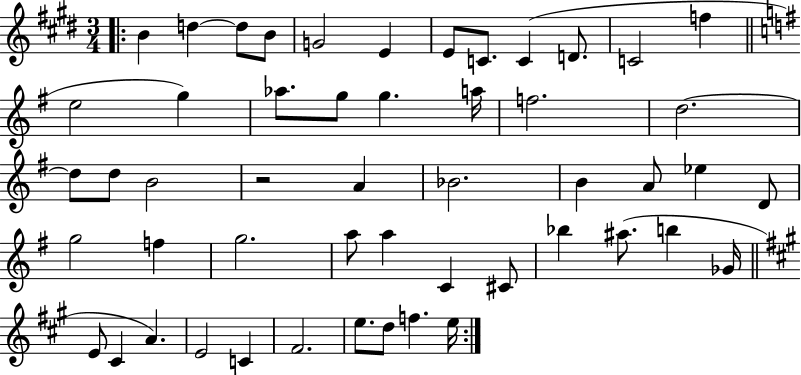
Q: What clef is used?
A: treble